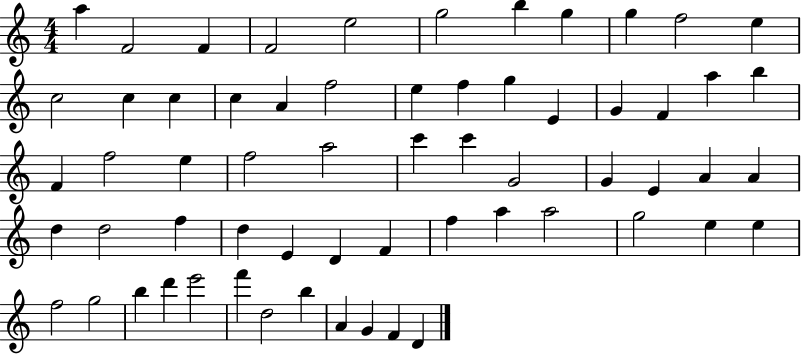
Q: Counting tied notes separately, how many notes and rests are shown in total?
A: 62